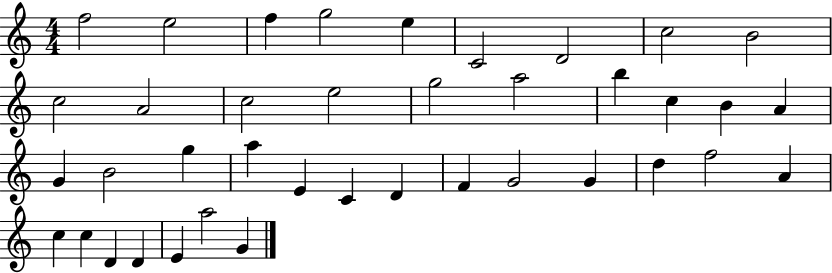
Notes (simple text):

F5/h E5/h F5/q G5/h E5/q C4/h D4/h C5/h B4/h C5/h A4/h C5/h E5/h G5/h A5/h B5/q C5/q B4/q A4/q G4/q B4/h G5/q A5/q E4/q C4/q D4/q F4/q G4/h G4/q D5/q F5/h A4/q C5/q C5/q D4/q D4/q E4/q A5/h G4/q